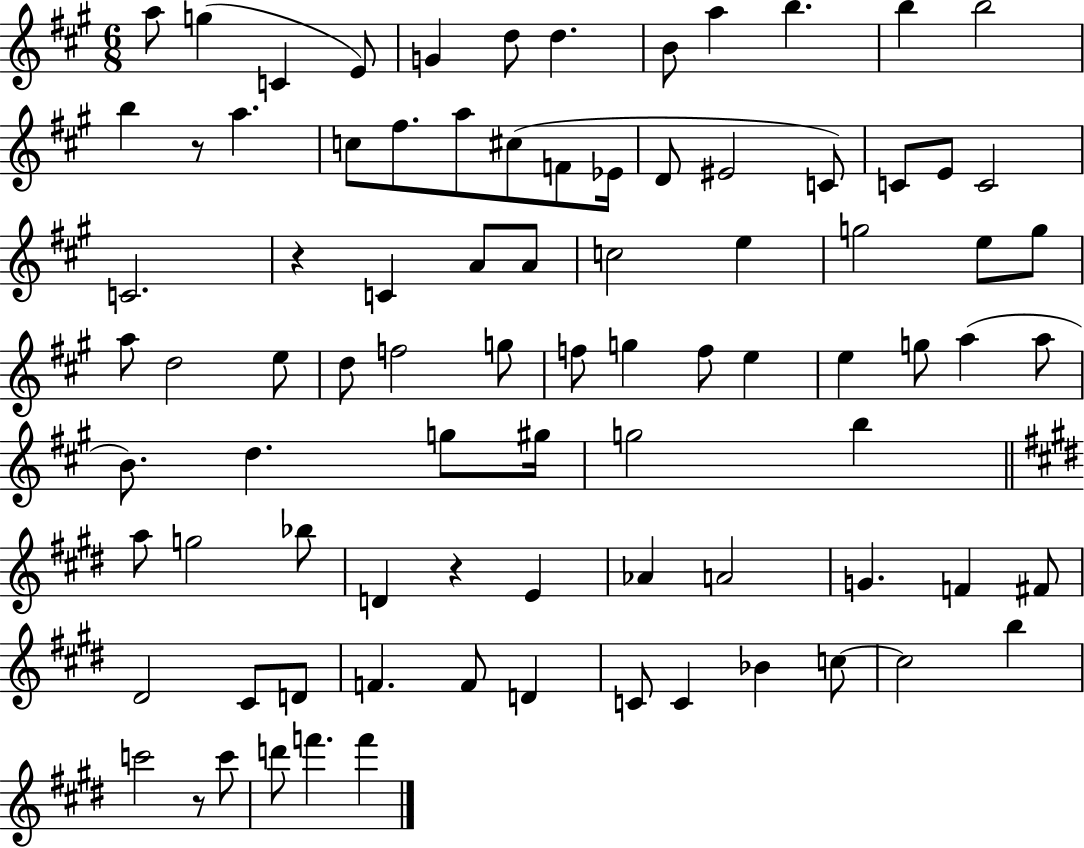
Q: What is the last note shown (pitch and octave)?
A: F6